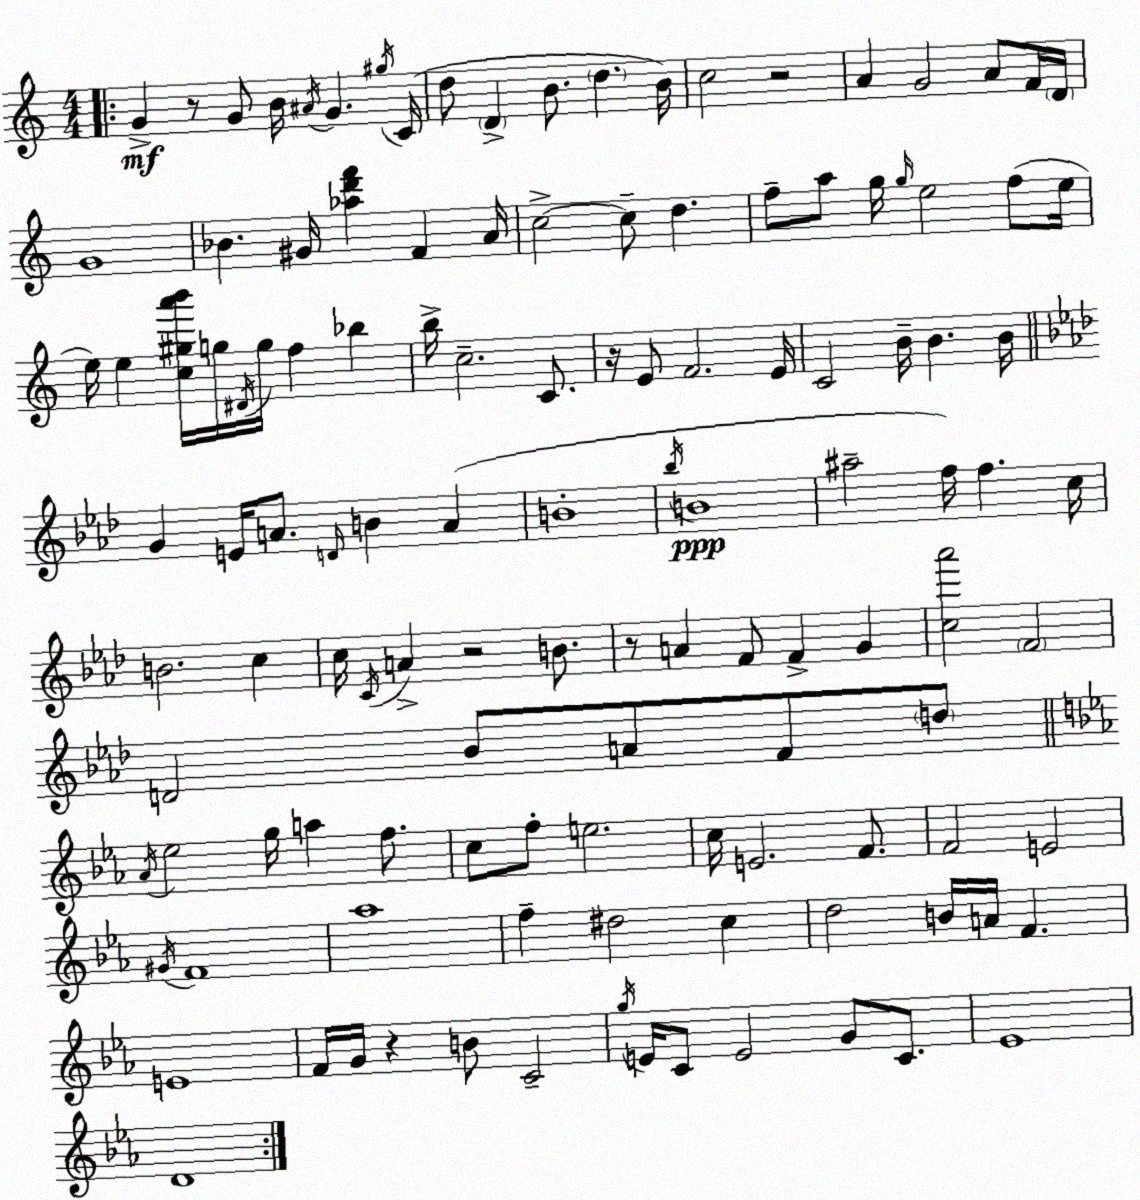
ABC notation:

X:1
T:
M:4/4
L:1/8
K:C
|: !mf!!accent!G2 z G B/2 {/^A/2} G3 {/^g/2} (C/2 | d !accent!D2 B3/2 d3 B/2) | c4 z4 | A2 G4 A F/2 D/2 |
G8 | _B3 ^G/2 [_ad'f']2 F2 =A/2 | !accent!c4- !tenuto!c d3 | !tenuto!f a g/2 {g/2} e4 (f e/2 |
e/2) e2 [c^ga'b']/2 =g/2 {/^D/2} =g/2 f2 _b2 | !accent!b/2 !tenuto!c6 C3/2 | z/2 E F6 E/2 | C4 !tenuto!B/2 B3 B/2 ||
K:Fm
G2 =E/2 =A3/2 {=D/2} =B2 (=A2 | .=B8 | {/b/2} !ppp!=B8 | !tenuto!^a4 f/2) f3 c/2 |
=B6 c2 | c/2 {/C/2} !accent!=A2 z4 =B3/2 | z =A2 F !accent!F2 G2 | [ca']4 F4 |
=D4 B =A F =d ||
K:Eb
{/A/2} e4 g/2 =a2 f3/2 | c .f =e6 | c/2 =E6 F3/2 | F4 =E4 |
{/^G/2} F8 | a8 | !tenuto!f2 ^d4 c2 | d4 =B/2 =A/2 F3 |
=E8 | F/2 G/2 z2 =B !tenuto!C4 | {/g/2} =E/2 C =E4 G C3/2 | E8 |
D8 :|